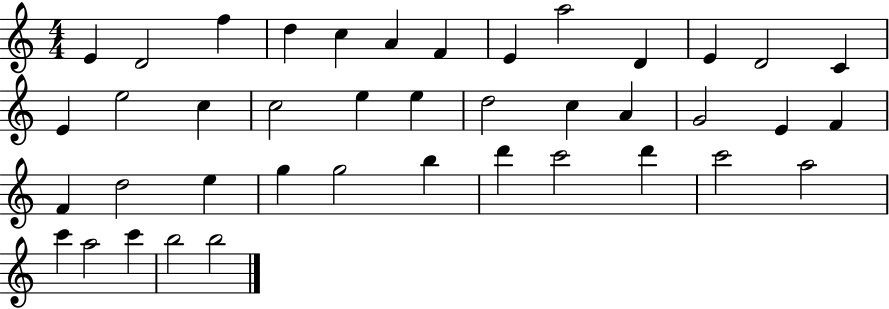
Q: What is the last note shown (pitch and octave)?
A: B5